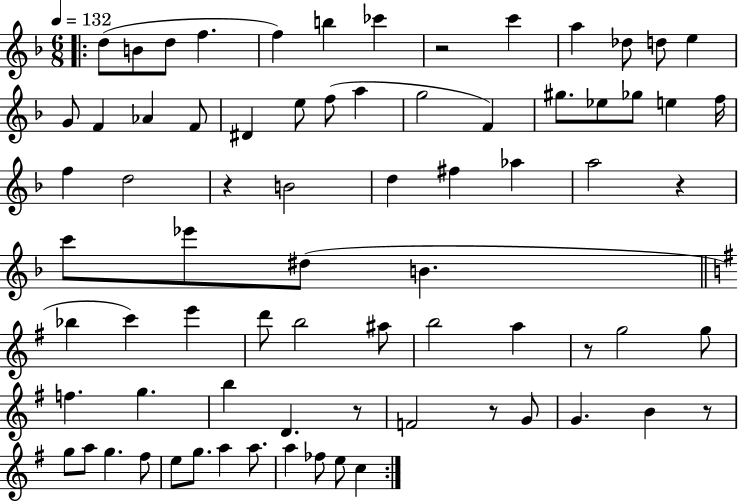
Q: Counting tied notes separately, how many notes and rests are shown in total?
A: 75